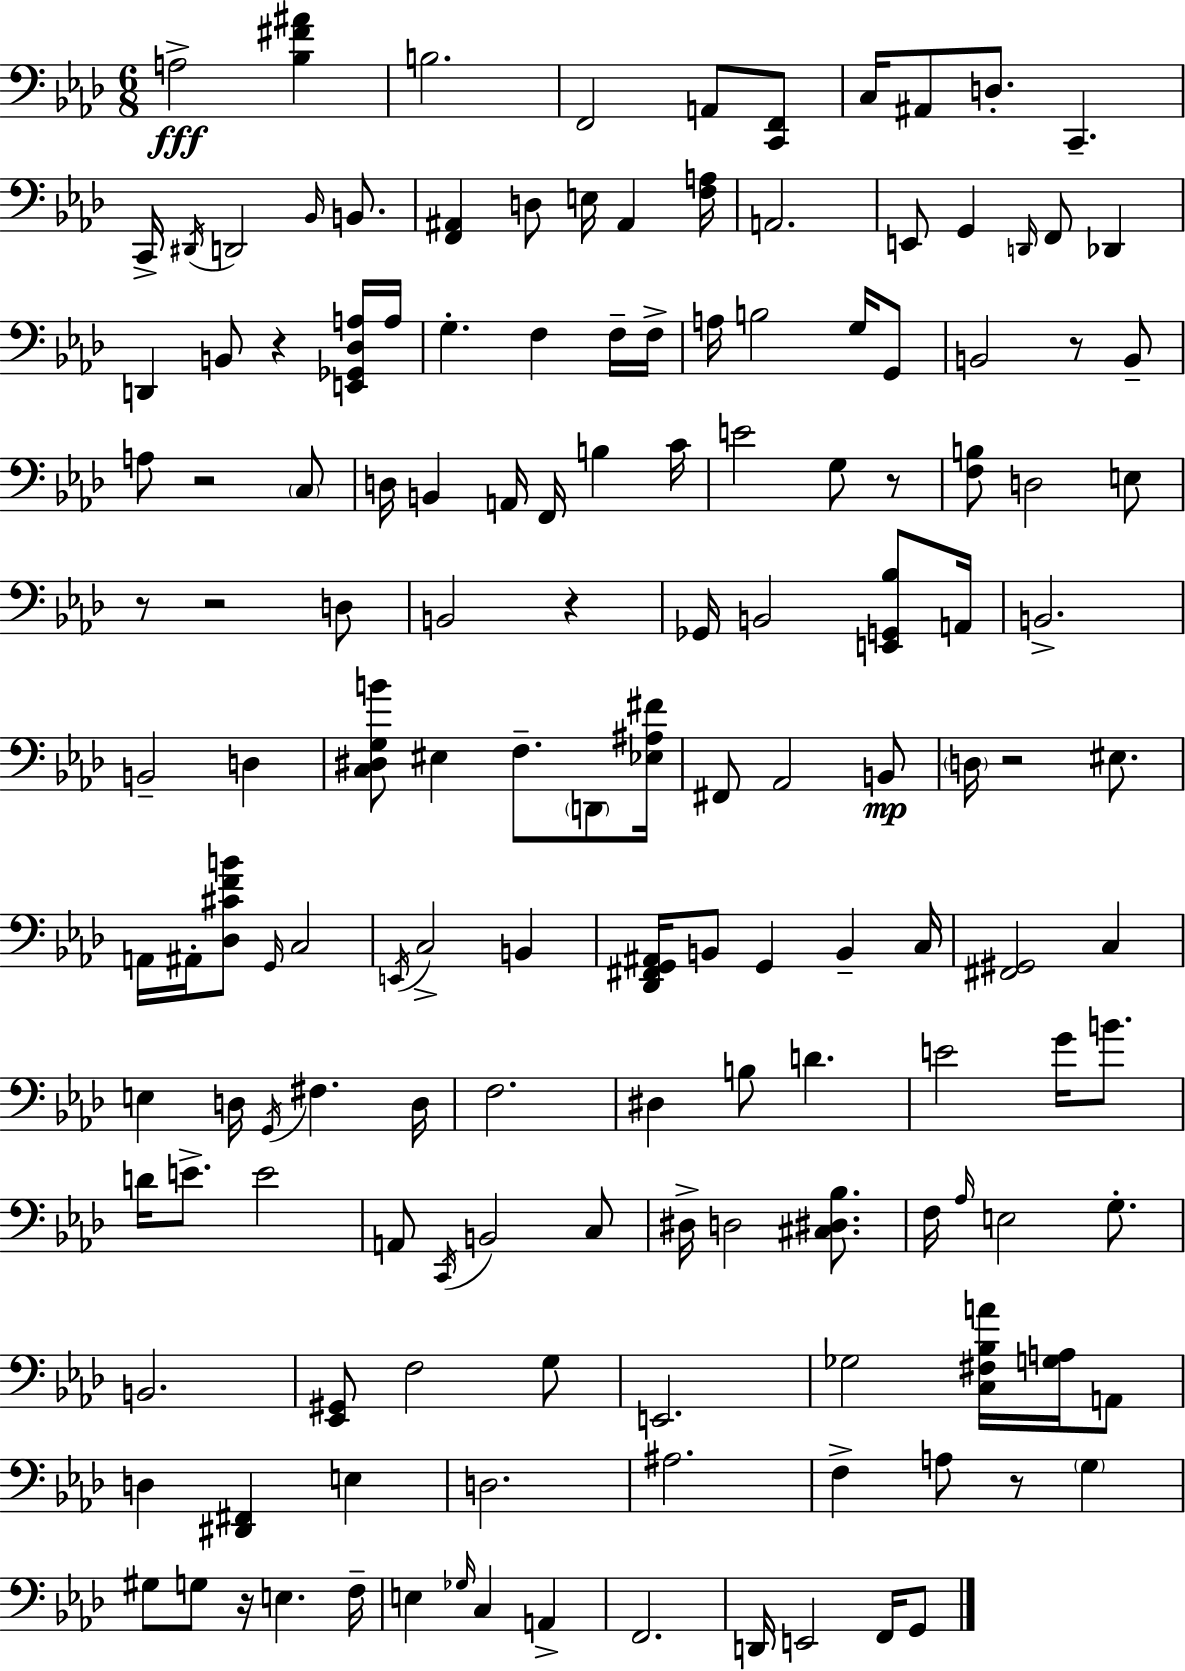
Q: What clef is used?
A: bass